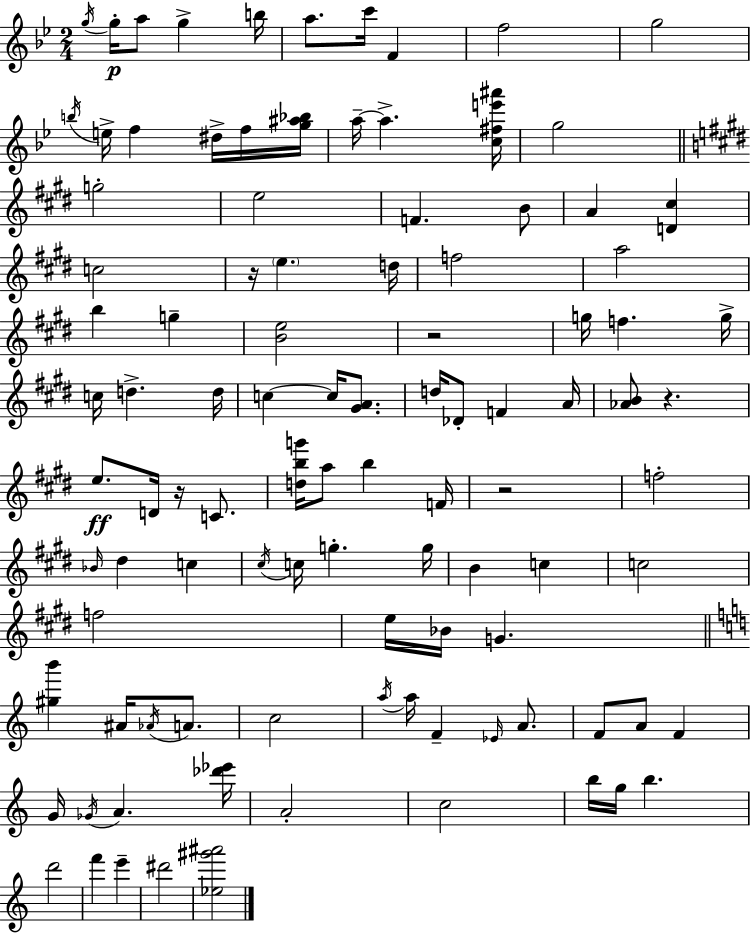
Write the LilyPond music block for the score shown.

{
  \clef treble
  \numericTimeSignature
  \time 2/4
  \key g \minor
  \acciaccatura { g''16 }\p g''16-. a''8 g''4-> b''16 | a''8. c'''16 f'4 | f''2 | g''2 | \break \acciaccatura { b''16 } e''16-> f''4 dis''16-> f''16 <g'' ais'' bes''>16 | a''16--~ a''4.-> <c'' fis'' e''' ais'''>16 | g''2 | \bar "||" \break \key e \major g''2-. | e''2 | f'4. b'8 | a'4 <d' cis''>4 | \break c''2 | r16 \parenthesize e''4. d''16 | f''2 | a''2 | \break b''4 g''4-- | <b' e''>2 | r2 | g''16 f''4. g''16-> | \break c''16 d''4.-> d''16 | c''4~ c''16 <gis' a'>8. | d''16 des'8-. f'4 a'16 | <aes' b'>8 r4. | \break e''8.\ff d'16 r16 c'8. | <d'' b'' g'''>16 a''8 b''4 f'16 | r2 | f''2-. | \break \grace { bes'16 } dis''4 c''4 | \acciaccatura { cis''16 } c''16 g''4.-. g''16 | b'4 c''4 | c''2 | \break f''2 | e''16 bes'16 g'4. | \bar "||" \break \key a \minor <gis'' b'''>4 ais'16 \acciaccatura { aes'16 } a'8. | c''2 | \acciaccatura { a''16 } a''16 f'4-- \grace { ees'16 } a'8. | f'8 a'8 f'4 | \break g'16 \acciaccatura { ges'16 } a'4. <des''' ees'''>16 | a'2-. | c''2 | b''16 g''16 b''4. | \break d'''2 | f'''4 e'''4-- | dis'''2 | <ees'' gis''' ais'''>2 | \break \bar "|."
}